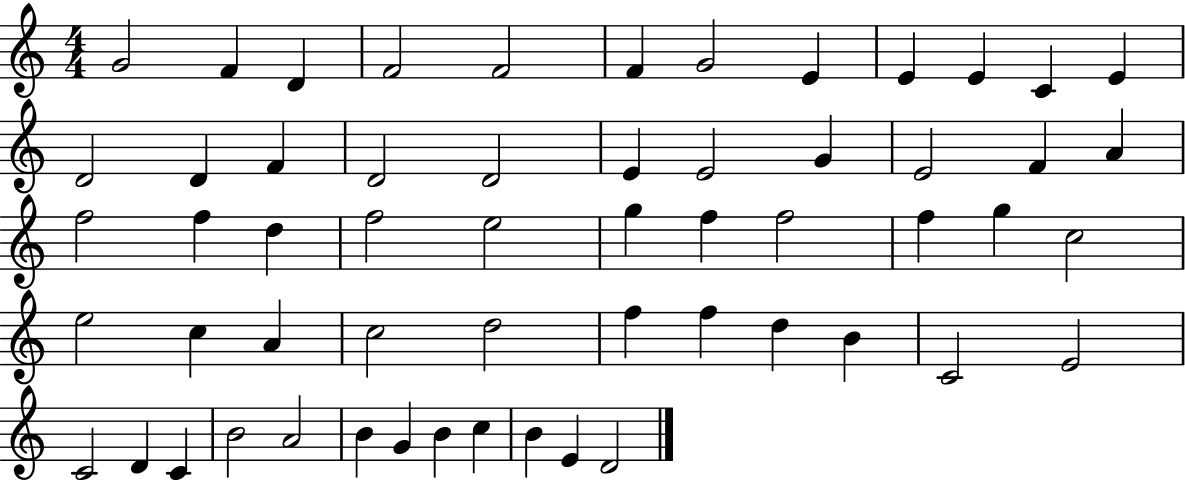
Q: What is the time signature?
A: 4/4